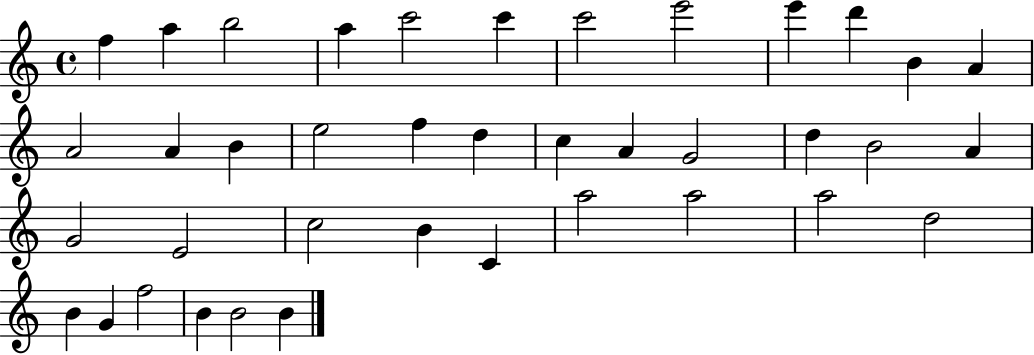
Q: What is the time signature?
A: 4/4